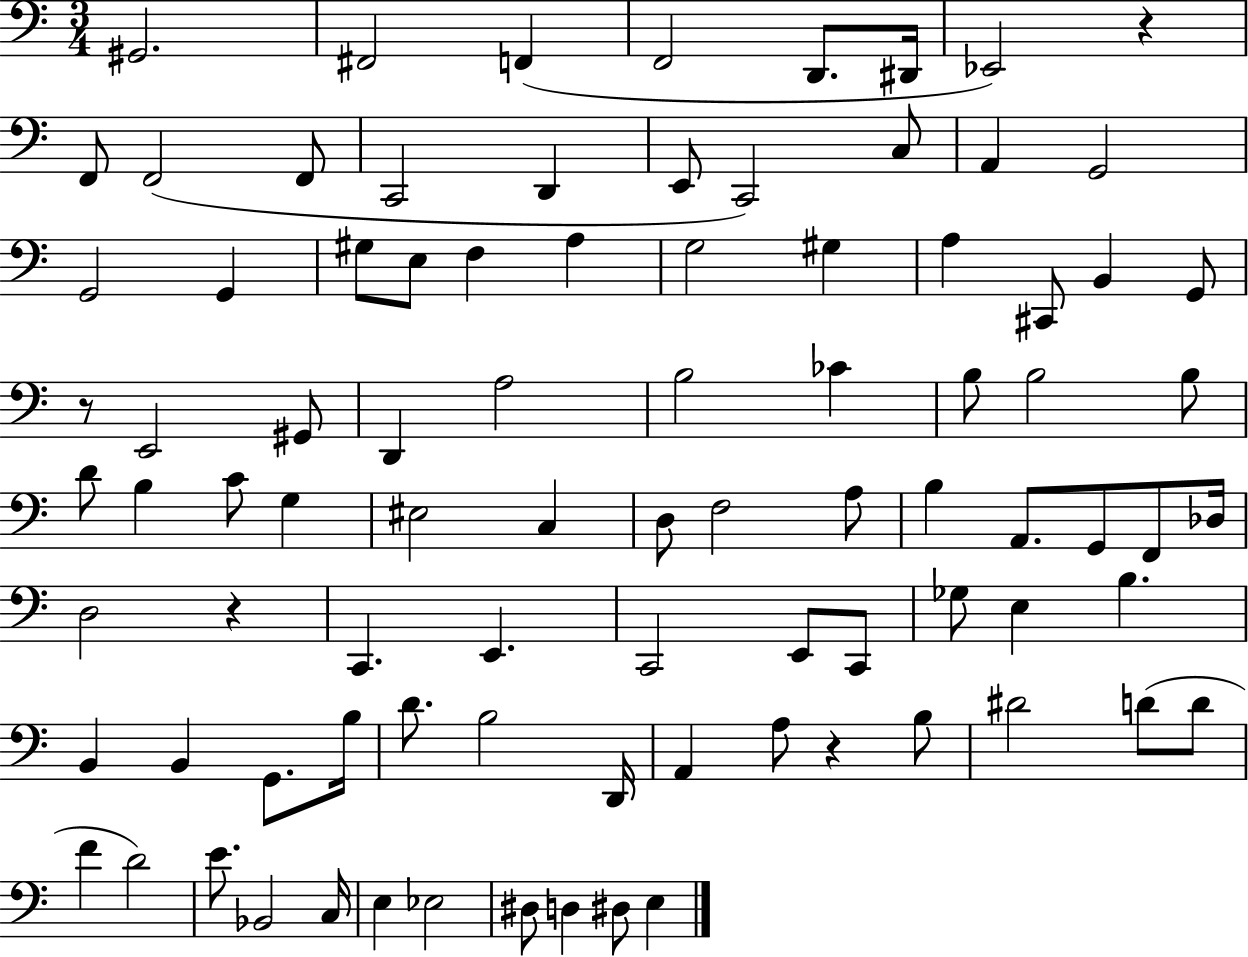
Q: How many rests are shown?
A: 4